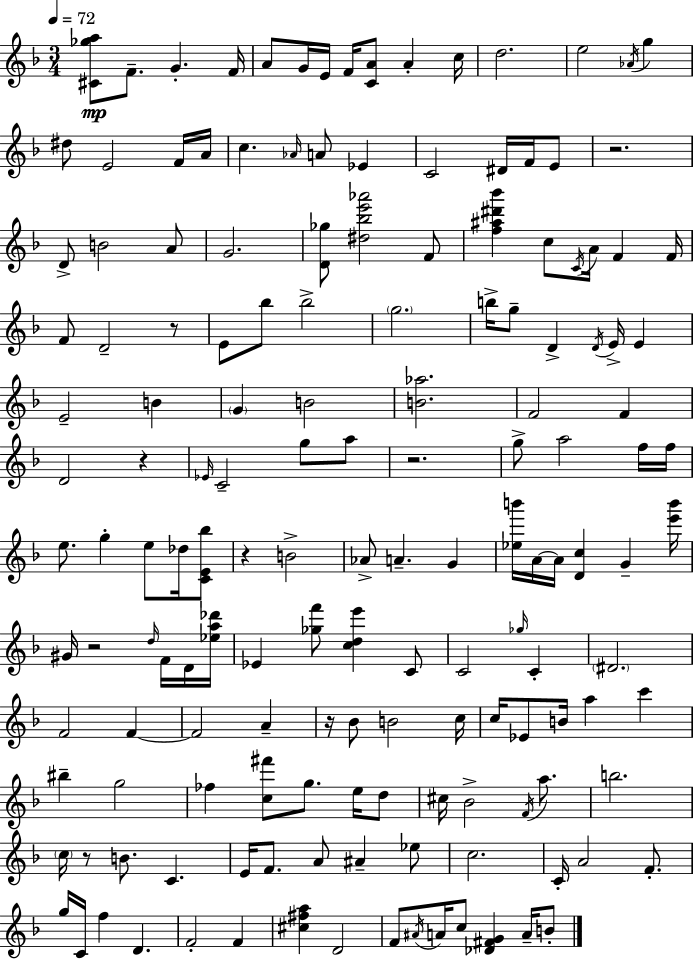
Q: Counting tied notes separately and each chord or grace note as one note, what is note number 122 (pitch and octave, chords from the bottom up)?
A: B4